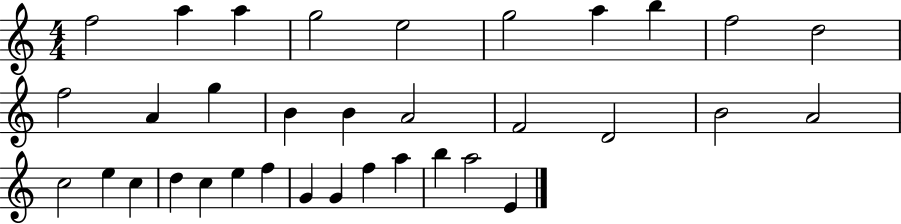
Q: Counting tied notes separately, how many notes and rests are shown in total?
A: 34